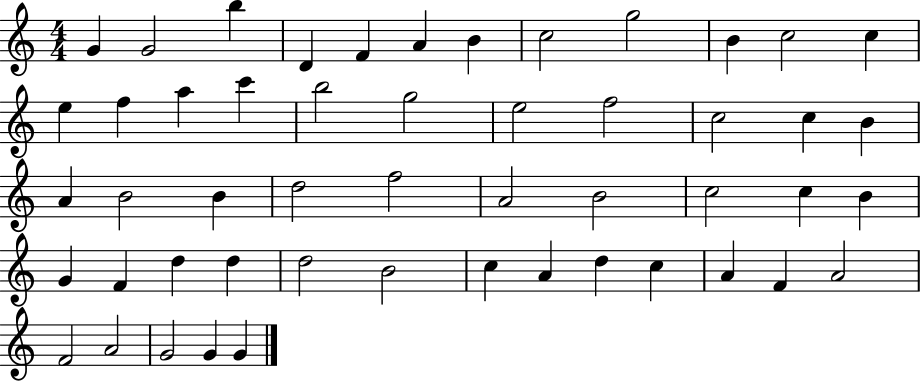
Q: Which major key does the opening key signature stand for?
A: C major